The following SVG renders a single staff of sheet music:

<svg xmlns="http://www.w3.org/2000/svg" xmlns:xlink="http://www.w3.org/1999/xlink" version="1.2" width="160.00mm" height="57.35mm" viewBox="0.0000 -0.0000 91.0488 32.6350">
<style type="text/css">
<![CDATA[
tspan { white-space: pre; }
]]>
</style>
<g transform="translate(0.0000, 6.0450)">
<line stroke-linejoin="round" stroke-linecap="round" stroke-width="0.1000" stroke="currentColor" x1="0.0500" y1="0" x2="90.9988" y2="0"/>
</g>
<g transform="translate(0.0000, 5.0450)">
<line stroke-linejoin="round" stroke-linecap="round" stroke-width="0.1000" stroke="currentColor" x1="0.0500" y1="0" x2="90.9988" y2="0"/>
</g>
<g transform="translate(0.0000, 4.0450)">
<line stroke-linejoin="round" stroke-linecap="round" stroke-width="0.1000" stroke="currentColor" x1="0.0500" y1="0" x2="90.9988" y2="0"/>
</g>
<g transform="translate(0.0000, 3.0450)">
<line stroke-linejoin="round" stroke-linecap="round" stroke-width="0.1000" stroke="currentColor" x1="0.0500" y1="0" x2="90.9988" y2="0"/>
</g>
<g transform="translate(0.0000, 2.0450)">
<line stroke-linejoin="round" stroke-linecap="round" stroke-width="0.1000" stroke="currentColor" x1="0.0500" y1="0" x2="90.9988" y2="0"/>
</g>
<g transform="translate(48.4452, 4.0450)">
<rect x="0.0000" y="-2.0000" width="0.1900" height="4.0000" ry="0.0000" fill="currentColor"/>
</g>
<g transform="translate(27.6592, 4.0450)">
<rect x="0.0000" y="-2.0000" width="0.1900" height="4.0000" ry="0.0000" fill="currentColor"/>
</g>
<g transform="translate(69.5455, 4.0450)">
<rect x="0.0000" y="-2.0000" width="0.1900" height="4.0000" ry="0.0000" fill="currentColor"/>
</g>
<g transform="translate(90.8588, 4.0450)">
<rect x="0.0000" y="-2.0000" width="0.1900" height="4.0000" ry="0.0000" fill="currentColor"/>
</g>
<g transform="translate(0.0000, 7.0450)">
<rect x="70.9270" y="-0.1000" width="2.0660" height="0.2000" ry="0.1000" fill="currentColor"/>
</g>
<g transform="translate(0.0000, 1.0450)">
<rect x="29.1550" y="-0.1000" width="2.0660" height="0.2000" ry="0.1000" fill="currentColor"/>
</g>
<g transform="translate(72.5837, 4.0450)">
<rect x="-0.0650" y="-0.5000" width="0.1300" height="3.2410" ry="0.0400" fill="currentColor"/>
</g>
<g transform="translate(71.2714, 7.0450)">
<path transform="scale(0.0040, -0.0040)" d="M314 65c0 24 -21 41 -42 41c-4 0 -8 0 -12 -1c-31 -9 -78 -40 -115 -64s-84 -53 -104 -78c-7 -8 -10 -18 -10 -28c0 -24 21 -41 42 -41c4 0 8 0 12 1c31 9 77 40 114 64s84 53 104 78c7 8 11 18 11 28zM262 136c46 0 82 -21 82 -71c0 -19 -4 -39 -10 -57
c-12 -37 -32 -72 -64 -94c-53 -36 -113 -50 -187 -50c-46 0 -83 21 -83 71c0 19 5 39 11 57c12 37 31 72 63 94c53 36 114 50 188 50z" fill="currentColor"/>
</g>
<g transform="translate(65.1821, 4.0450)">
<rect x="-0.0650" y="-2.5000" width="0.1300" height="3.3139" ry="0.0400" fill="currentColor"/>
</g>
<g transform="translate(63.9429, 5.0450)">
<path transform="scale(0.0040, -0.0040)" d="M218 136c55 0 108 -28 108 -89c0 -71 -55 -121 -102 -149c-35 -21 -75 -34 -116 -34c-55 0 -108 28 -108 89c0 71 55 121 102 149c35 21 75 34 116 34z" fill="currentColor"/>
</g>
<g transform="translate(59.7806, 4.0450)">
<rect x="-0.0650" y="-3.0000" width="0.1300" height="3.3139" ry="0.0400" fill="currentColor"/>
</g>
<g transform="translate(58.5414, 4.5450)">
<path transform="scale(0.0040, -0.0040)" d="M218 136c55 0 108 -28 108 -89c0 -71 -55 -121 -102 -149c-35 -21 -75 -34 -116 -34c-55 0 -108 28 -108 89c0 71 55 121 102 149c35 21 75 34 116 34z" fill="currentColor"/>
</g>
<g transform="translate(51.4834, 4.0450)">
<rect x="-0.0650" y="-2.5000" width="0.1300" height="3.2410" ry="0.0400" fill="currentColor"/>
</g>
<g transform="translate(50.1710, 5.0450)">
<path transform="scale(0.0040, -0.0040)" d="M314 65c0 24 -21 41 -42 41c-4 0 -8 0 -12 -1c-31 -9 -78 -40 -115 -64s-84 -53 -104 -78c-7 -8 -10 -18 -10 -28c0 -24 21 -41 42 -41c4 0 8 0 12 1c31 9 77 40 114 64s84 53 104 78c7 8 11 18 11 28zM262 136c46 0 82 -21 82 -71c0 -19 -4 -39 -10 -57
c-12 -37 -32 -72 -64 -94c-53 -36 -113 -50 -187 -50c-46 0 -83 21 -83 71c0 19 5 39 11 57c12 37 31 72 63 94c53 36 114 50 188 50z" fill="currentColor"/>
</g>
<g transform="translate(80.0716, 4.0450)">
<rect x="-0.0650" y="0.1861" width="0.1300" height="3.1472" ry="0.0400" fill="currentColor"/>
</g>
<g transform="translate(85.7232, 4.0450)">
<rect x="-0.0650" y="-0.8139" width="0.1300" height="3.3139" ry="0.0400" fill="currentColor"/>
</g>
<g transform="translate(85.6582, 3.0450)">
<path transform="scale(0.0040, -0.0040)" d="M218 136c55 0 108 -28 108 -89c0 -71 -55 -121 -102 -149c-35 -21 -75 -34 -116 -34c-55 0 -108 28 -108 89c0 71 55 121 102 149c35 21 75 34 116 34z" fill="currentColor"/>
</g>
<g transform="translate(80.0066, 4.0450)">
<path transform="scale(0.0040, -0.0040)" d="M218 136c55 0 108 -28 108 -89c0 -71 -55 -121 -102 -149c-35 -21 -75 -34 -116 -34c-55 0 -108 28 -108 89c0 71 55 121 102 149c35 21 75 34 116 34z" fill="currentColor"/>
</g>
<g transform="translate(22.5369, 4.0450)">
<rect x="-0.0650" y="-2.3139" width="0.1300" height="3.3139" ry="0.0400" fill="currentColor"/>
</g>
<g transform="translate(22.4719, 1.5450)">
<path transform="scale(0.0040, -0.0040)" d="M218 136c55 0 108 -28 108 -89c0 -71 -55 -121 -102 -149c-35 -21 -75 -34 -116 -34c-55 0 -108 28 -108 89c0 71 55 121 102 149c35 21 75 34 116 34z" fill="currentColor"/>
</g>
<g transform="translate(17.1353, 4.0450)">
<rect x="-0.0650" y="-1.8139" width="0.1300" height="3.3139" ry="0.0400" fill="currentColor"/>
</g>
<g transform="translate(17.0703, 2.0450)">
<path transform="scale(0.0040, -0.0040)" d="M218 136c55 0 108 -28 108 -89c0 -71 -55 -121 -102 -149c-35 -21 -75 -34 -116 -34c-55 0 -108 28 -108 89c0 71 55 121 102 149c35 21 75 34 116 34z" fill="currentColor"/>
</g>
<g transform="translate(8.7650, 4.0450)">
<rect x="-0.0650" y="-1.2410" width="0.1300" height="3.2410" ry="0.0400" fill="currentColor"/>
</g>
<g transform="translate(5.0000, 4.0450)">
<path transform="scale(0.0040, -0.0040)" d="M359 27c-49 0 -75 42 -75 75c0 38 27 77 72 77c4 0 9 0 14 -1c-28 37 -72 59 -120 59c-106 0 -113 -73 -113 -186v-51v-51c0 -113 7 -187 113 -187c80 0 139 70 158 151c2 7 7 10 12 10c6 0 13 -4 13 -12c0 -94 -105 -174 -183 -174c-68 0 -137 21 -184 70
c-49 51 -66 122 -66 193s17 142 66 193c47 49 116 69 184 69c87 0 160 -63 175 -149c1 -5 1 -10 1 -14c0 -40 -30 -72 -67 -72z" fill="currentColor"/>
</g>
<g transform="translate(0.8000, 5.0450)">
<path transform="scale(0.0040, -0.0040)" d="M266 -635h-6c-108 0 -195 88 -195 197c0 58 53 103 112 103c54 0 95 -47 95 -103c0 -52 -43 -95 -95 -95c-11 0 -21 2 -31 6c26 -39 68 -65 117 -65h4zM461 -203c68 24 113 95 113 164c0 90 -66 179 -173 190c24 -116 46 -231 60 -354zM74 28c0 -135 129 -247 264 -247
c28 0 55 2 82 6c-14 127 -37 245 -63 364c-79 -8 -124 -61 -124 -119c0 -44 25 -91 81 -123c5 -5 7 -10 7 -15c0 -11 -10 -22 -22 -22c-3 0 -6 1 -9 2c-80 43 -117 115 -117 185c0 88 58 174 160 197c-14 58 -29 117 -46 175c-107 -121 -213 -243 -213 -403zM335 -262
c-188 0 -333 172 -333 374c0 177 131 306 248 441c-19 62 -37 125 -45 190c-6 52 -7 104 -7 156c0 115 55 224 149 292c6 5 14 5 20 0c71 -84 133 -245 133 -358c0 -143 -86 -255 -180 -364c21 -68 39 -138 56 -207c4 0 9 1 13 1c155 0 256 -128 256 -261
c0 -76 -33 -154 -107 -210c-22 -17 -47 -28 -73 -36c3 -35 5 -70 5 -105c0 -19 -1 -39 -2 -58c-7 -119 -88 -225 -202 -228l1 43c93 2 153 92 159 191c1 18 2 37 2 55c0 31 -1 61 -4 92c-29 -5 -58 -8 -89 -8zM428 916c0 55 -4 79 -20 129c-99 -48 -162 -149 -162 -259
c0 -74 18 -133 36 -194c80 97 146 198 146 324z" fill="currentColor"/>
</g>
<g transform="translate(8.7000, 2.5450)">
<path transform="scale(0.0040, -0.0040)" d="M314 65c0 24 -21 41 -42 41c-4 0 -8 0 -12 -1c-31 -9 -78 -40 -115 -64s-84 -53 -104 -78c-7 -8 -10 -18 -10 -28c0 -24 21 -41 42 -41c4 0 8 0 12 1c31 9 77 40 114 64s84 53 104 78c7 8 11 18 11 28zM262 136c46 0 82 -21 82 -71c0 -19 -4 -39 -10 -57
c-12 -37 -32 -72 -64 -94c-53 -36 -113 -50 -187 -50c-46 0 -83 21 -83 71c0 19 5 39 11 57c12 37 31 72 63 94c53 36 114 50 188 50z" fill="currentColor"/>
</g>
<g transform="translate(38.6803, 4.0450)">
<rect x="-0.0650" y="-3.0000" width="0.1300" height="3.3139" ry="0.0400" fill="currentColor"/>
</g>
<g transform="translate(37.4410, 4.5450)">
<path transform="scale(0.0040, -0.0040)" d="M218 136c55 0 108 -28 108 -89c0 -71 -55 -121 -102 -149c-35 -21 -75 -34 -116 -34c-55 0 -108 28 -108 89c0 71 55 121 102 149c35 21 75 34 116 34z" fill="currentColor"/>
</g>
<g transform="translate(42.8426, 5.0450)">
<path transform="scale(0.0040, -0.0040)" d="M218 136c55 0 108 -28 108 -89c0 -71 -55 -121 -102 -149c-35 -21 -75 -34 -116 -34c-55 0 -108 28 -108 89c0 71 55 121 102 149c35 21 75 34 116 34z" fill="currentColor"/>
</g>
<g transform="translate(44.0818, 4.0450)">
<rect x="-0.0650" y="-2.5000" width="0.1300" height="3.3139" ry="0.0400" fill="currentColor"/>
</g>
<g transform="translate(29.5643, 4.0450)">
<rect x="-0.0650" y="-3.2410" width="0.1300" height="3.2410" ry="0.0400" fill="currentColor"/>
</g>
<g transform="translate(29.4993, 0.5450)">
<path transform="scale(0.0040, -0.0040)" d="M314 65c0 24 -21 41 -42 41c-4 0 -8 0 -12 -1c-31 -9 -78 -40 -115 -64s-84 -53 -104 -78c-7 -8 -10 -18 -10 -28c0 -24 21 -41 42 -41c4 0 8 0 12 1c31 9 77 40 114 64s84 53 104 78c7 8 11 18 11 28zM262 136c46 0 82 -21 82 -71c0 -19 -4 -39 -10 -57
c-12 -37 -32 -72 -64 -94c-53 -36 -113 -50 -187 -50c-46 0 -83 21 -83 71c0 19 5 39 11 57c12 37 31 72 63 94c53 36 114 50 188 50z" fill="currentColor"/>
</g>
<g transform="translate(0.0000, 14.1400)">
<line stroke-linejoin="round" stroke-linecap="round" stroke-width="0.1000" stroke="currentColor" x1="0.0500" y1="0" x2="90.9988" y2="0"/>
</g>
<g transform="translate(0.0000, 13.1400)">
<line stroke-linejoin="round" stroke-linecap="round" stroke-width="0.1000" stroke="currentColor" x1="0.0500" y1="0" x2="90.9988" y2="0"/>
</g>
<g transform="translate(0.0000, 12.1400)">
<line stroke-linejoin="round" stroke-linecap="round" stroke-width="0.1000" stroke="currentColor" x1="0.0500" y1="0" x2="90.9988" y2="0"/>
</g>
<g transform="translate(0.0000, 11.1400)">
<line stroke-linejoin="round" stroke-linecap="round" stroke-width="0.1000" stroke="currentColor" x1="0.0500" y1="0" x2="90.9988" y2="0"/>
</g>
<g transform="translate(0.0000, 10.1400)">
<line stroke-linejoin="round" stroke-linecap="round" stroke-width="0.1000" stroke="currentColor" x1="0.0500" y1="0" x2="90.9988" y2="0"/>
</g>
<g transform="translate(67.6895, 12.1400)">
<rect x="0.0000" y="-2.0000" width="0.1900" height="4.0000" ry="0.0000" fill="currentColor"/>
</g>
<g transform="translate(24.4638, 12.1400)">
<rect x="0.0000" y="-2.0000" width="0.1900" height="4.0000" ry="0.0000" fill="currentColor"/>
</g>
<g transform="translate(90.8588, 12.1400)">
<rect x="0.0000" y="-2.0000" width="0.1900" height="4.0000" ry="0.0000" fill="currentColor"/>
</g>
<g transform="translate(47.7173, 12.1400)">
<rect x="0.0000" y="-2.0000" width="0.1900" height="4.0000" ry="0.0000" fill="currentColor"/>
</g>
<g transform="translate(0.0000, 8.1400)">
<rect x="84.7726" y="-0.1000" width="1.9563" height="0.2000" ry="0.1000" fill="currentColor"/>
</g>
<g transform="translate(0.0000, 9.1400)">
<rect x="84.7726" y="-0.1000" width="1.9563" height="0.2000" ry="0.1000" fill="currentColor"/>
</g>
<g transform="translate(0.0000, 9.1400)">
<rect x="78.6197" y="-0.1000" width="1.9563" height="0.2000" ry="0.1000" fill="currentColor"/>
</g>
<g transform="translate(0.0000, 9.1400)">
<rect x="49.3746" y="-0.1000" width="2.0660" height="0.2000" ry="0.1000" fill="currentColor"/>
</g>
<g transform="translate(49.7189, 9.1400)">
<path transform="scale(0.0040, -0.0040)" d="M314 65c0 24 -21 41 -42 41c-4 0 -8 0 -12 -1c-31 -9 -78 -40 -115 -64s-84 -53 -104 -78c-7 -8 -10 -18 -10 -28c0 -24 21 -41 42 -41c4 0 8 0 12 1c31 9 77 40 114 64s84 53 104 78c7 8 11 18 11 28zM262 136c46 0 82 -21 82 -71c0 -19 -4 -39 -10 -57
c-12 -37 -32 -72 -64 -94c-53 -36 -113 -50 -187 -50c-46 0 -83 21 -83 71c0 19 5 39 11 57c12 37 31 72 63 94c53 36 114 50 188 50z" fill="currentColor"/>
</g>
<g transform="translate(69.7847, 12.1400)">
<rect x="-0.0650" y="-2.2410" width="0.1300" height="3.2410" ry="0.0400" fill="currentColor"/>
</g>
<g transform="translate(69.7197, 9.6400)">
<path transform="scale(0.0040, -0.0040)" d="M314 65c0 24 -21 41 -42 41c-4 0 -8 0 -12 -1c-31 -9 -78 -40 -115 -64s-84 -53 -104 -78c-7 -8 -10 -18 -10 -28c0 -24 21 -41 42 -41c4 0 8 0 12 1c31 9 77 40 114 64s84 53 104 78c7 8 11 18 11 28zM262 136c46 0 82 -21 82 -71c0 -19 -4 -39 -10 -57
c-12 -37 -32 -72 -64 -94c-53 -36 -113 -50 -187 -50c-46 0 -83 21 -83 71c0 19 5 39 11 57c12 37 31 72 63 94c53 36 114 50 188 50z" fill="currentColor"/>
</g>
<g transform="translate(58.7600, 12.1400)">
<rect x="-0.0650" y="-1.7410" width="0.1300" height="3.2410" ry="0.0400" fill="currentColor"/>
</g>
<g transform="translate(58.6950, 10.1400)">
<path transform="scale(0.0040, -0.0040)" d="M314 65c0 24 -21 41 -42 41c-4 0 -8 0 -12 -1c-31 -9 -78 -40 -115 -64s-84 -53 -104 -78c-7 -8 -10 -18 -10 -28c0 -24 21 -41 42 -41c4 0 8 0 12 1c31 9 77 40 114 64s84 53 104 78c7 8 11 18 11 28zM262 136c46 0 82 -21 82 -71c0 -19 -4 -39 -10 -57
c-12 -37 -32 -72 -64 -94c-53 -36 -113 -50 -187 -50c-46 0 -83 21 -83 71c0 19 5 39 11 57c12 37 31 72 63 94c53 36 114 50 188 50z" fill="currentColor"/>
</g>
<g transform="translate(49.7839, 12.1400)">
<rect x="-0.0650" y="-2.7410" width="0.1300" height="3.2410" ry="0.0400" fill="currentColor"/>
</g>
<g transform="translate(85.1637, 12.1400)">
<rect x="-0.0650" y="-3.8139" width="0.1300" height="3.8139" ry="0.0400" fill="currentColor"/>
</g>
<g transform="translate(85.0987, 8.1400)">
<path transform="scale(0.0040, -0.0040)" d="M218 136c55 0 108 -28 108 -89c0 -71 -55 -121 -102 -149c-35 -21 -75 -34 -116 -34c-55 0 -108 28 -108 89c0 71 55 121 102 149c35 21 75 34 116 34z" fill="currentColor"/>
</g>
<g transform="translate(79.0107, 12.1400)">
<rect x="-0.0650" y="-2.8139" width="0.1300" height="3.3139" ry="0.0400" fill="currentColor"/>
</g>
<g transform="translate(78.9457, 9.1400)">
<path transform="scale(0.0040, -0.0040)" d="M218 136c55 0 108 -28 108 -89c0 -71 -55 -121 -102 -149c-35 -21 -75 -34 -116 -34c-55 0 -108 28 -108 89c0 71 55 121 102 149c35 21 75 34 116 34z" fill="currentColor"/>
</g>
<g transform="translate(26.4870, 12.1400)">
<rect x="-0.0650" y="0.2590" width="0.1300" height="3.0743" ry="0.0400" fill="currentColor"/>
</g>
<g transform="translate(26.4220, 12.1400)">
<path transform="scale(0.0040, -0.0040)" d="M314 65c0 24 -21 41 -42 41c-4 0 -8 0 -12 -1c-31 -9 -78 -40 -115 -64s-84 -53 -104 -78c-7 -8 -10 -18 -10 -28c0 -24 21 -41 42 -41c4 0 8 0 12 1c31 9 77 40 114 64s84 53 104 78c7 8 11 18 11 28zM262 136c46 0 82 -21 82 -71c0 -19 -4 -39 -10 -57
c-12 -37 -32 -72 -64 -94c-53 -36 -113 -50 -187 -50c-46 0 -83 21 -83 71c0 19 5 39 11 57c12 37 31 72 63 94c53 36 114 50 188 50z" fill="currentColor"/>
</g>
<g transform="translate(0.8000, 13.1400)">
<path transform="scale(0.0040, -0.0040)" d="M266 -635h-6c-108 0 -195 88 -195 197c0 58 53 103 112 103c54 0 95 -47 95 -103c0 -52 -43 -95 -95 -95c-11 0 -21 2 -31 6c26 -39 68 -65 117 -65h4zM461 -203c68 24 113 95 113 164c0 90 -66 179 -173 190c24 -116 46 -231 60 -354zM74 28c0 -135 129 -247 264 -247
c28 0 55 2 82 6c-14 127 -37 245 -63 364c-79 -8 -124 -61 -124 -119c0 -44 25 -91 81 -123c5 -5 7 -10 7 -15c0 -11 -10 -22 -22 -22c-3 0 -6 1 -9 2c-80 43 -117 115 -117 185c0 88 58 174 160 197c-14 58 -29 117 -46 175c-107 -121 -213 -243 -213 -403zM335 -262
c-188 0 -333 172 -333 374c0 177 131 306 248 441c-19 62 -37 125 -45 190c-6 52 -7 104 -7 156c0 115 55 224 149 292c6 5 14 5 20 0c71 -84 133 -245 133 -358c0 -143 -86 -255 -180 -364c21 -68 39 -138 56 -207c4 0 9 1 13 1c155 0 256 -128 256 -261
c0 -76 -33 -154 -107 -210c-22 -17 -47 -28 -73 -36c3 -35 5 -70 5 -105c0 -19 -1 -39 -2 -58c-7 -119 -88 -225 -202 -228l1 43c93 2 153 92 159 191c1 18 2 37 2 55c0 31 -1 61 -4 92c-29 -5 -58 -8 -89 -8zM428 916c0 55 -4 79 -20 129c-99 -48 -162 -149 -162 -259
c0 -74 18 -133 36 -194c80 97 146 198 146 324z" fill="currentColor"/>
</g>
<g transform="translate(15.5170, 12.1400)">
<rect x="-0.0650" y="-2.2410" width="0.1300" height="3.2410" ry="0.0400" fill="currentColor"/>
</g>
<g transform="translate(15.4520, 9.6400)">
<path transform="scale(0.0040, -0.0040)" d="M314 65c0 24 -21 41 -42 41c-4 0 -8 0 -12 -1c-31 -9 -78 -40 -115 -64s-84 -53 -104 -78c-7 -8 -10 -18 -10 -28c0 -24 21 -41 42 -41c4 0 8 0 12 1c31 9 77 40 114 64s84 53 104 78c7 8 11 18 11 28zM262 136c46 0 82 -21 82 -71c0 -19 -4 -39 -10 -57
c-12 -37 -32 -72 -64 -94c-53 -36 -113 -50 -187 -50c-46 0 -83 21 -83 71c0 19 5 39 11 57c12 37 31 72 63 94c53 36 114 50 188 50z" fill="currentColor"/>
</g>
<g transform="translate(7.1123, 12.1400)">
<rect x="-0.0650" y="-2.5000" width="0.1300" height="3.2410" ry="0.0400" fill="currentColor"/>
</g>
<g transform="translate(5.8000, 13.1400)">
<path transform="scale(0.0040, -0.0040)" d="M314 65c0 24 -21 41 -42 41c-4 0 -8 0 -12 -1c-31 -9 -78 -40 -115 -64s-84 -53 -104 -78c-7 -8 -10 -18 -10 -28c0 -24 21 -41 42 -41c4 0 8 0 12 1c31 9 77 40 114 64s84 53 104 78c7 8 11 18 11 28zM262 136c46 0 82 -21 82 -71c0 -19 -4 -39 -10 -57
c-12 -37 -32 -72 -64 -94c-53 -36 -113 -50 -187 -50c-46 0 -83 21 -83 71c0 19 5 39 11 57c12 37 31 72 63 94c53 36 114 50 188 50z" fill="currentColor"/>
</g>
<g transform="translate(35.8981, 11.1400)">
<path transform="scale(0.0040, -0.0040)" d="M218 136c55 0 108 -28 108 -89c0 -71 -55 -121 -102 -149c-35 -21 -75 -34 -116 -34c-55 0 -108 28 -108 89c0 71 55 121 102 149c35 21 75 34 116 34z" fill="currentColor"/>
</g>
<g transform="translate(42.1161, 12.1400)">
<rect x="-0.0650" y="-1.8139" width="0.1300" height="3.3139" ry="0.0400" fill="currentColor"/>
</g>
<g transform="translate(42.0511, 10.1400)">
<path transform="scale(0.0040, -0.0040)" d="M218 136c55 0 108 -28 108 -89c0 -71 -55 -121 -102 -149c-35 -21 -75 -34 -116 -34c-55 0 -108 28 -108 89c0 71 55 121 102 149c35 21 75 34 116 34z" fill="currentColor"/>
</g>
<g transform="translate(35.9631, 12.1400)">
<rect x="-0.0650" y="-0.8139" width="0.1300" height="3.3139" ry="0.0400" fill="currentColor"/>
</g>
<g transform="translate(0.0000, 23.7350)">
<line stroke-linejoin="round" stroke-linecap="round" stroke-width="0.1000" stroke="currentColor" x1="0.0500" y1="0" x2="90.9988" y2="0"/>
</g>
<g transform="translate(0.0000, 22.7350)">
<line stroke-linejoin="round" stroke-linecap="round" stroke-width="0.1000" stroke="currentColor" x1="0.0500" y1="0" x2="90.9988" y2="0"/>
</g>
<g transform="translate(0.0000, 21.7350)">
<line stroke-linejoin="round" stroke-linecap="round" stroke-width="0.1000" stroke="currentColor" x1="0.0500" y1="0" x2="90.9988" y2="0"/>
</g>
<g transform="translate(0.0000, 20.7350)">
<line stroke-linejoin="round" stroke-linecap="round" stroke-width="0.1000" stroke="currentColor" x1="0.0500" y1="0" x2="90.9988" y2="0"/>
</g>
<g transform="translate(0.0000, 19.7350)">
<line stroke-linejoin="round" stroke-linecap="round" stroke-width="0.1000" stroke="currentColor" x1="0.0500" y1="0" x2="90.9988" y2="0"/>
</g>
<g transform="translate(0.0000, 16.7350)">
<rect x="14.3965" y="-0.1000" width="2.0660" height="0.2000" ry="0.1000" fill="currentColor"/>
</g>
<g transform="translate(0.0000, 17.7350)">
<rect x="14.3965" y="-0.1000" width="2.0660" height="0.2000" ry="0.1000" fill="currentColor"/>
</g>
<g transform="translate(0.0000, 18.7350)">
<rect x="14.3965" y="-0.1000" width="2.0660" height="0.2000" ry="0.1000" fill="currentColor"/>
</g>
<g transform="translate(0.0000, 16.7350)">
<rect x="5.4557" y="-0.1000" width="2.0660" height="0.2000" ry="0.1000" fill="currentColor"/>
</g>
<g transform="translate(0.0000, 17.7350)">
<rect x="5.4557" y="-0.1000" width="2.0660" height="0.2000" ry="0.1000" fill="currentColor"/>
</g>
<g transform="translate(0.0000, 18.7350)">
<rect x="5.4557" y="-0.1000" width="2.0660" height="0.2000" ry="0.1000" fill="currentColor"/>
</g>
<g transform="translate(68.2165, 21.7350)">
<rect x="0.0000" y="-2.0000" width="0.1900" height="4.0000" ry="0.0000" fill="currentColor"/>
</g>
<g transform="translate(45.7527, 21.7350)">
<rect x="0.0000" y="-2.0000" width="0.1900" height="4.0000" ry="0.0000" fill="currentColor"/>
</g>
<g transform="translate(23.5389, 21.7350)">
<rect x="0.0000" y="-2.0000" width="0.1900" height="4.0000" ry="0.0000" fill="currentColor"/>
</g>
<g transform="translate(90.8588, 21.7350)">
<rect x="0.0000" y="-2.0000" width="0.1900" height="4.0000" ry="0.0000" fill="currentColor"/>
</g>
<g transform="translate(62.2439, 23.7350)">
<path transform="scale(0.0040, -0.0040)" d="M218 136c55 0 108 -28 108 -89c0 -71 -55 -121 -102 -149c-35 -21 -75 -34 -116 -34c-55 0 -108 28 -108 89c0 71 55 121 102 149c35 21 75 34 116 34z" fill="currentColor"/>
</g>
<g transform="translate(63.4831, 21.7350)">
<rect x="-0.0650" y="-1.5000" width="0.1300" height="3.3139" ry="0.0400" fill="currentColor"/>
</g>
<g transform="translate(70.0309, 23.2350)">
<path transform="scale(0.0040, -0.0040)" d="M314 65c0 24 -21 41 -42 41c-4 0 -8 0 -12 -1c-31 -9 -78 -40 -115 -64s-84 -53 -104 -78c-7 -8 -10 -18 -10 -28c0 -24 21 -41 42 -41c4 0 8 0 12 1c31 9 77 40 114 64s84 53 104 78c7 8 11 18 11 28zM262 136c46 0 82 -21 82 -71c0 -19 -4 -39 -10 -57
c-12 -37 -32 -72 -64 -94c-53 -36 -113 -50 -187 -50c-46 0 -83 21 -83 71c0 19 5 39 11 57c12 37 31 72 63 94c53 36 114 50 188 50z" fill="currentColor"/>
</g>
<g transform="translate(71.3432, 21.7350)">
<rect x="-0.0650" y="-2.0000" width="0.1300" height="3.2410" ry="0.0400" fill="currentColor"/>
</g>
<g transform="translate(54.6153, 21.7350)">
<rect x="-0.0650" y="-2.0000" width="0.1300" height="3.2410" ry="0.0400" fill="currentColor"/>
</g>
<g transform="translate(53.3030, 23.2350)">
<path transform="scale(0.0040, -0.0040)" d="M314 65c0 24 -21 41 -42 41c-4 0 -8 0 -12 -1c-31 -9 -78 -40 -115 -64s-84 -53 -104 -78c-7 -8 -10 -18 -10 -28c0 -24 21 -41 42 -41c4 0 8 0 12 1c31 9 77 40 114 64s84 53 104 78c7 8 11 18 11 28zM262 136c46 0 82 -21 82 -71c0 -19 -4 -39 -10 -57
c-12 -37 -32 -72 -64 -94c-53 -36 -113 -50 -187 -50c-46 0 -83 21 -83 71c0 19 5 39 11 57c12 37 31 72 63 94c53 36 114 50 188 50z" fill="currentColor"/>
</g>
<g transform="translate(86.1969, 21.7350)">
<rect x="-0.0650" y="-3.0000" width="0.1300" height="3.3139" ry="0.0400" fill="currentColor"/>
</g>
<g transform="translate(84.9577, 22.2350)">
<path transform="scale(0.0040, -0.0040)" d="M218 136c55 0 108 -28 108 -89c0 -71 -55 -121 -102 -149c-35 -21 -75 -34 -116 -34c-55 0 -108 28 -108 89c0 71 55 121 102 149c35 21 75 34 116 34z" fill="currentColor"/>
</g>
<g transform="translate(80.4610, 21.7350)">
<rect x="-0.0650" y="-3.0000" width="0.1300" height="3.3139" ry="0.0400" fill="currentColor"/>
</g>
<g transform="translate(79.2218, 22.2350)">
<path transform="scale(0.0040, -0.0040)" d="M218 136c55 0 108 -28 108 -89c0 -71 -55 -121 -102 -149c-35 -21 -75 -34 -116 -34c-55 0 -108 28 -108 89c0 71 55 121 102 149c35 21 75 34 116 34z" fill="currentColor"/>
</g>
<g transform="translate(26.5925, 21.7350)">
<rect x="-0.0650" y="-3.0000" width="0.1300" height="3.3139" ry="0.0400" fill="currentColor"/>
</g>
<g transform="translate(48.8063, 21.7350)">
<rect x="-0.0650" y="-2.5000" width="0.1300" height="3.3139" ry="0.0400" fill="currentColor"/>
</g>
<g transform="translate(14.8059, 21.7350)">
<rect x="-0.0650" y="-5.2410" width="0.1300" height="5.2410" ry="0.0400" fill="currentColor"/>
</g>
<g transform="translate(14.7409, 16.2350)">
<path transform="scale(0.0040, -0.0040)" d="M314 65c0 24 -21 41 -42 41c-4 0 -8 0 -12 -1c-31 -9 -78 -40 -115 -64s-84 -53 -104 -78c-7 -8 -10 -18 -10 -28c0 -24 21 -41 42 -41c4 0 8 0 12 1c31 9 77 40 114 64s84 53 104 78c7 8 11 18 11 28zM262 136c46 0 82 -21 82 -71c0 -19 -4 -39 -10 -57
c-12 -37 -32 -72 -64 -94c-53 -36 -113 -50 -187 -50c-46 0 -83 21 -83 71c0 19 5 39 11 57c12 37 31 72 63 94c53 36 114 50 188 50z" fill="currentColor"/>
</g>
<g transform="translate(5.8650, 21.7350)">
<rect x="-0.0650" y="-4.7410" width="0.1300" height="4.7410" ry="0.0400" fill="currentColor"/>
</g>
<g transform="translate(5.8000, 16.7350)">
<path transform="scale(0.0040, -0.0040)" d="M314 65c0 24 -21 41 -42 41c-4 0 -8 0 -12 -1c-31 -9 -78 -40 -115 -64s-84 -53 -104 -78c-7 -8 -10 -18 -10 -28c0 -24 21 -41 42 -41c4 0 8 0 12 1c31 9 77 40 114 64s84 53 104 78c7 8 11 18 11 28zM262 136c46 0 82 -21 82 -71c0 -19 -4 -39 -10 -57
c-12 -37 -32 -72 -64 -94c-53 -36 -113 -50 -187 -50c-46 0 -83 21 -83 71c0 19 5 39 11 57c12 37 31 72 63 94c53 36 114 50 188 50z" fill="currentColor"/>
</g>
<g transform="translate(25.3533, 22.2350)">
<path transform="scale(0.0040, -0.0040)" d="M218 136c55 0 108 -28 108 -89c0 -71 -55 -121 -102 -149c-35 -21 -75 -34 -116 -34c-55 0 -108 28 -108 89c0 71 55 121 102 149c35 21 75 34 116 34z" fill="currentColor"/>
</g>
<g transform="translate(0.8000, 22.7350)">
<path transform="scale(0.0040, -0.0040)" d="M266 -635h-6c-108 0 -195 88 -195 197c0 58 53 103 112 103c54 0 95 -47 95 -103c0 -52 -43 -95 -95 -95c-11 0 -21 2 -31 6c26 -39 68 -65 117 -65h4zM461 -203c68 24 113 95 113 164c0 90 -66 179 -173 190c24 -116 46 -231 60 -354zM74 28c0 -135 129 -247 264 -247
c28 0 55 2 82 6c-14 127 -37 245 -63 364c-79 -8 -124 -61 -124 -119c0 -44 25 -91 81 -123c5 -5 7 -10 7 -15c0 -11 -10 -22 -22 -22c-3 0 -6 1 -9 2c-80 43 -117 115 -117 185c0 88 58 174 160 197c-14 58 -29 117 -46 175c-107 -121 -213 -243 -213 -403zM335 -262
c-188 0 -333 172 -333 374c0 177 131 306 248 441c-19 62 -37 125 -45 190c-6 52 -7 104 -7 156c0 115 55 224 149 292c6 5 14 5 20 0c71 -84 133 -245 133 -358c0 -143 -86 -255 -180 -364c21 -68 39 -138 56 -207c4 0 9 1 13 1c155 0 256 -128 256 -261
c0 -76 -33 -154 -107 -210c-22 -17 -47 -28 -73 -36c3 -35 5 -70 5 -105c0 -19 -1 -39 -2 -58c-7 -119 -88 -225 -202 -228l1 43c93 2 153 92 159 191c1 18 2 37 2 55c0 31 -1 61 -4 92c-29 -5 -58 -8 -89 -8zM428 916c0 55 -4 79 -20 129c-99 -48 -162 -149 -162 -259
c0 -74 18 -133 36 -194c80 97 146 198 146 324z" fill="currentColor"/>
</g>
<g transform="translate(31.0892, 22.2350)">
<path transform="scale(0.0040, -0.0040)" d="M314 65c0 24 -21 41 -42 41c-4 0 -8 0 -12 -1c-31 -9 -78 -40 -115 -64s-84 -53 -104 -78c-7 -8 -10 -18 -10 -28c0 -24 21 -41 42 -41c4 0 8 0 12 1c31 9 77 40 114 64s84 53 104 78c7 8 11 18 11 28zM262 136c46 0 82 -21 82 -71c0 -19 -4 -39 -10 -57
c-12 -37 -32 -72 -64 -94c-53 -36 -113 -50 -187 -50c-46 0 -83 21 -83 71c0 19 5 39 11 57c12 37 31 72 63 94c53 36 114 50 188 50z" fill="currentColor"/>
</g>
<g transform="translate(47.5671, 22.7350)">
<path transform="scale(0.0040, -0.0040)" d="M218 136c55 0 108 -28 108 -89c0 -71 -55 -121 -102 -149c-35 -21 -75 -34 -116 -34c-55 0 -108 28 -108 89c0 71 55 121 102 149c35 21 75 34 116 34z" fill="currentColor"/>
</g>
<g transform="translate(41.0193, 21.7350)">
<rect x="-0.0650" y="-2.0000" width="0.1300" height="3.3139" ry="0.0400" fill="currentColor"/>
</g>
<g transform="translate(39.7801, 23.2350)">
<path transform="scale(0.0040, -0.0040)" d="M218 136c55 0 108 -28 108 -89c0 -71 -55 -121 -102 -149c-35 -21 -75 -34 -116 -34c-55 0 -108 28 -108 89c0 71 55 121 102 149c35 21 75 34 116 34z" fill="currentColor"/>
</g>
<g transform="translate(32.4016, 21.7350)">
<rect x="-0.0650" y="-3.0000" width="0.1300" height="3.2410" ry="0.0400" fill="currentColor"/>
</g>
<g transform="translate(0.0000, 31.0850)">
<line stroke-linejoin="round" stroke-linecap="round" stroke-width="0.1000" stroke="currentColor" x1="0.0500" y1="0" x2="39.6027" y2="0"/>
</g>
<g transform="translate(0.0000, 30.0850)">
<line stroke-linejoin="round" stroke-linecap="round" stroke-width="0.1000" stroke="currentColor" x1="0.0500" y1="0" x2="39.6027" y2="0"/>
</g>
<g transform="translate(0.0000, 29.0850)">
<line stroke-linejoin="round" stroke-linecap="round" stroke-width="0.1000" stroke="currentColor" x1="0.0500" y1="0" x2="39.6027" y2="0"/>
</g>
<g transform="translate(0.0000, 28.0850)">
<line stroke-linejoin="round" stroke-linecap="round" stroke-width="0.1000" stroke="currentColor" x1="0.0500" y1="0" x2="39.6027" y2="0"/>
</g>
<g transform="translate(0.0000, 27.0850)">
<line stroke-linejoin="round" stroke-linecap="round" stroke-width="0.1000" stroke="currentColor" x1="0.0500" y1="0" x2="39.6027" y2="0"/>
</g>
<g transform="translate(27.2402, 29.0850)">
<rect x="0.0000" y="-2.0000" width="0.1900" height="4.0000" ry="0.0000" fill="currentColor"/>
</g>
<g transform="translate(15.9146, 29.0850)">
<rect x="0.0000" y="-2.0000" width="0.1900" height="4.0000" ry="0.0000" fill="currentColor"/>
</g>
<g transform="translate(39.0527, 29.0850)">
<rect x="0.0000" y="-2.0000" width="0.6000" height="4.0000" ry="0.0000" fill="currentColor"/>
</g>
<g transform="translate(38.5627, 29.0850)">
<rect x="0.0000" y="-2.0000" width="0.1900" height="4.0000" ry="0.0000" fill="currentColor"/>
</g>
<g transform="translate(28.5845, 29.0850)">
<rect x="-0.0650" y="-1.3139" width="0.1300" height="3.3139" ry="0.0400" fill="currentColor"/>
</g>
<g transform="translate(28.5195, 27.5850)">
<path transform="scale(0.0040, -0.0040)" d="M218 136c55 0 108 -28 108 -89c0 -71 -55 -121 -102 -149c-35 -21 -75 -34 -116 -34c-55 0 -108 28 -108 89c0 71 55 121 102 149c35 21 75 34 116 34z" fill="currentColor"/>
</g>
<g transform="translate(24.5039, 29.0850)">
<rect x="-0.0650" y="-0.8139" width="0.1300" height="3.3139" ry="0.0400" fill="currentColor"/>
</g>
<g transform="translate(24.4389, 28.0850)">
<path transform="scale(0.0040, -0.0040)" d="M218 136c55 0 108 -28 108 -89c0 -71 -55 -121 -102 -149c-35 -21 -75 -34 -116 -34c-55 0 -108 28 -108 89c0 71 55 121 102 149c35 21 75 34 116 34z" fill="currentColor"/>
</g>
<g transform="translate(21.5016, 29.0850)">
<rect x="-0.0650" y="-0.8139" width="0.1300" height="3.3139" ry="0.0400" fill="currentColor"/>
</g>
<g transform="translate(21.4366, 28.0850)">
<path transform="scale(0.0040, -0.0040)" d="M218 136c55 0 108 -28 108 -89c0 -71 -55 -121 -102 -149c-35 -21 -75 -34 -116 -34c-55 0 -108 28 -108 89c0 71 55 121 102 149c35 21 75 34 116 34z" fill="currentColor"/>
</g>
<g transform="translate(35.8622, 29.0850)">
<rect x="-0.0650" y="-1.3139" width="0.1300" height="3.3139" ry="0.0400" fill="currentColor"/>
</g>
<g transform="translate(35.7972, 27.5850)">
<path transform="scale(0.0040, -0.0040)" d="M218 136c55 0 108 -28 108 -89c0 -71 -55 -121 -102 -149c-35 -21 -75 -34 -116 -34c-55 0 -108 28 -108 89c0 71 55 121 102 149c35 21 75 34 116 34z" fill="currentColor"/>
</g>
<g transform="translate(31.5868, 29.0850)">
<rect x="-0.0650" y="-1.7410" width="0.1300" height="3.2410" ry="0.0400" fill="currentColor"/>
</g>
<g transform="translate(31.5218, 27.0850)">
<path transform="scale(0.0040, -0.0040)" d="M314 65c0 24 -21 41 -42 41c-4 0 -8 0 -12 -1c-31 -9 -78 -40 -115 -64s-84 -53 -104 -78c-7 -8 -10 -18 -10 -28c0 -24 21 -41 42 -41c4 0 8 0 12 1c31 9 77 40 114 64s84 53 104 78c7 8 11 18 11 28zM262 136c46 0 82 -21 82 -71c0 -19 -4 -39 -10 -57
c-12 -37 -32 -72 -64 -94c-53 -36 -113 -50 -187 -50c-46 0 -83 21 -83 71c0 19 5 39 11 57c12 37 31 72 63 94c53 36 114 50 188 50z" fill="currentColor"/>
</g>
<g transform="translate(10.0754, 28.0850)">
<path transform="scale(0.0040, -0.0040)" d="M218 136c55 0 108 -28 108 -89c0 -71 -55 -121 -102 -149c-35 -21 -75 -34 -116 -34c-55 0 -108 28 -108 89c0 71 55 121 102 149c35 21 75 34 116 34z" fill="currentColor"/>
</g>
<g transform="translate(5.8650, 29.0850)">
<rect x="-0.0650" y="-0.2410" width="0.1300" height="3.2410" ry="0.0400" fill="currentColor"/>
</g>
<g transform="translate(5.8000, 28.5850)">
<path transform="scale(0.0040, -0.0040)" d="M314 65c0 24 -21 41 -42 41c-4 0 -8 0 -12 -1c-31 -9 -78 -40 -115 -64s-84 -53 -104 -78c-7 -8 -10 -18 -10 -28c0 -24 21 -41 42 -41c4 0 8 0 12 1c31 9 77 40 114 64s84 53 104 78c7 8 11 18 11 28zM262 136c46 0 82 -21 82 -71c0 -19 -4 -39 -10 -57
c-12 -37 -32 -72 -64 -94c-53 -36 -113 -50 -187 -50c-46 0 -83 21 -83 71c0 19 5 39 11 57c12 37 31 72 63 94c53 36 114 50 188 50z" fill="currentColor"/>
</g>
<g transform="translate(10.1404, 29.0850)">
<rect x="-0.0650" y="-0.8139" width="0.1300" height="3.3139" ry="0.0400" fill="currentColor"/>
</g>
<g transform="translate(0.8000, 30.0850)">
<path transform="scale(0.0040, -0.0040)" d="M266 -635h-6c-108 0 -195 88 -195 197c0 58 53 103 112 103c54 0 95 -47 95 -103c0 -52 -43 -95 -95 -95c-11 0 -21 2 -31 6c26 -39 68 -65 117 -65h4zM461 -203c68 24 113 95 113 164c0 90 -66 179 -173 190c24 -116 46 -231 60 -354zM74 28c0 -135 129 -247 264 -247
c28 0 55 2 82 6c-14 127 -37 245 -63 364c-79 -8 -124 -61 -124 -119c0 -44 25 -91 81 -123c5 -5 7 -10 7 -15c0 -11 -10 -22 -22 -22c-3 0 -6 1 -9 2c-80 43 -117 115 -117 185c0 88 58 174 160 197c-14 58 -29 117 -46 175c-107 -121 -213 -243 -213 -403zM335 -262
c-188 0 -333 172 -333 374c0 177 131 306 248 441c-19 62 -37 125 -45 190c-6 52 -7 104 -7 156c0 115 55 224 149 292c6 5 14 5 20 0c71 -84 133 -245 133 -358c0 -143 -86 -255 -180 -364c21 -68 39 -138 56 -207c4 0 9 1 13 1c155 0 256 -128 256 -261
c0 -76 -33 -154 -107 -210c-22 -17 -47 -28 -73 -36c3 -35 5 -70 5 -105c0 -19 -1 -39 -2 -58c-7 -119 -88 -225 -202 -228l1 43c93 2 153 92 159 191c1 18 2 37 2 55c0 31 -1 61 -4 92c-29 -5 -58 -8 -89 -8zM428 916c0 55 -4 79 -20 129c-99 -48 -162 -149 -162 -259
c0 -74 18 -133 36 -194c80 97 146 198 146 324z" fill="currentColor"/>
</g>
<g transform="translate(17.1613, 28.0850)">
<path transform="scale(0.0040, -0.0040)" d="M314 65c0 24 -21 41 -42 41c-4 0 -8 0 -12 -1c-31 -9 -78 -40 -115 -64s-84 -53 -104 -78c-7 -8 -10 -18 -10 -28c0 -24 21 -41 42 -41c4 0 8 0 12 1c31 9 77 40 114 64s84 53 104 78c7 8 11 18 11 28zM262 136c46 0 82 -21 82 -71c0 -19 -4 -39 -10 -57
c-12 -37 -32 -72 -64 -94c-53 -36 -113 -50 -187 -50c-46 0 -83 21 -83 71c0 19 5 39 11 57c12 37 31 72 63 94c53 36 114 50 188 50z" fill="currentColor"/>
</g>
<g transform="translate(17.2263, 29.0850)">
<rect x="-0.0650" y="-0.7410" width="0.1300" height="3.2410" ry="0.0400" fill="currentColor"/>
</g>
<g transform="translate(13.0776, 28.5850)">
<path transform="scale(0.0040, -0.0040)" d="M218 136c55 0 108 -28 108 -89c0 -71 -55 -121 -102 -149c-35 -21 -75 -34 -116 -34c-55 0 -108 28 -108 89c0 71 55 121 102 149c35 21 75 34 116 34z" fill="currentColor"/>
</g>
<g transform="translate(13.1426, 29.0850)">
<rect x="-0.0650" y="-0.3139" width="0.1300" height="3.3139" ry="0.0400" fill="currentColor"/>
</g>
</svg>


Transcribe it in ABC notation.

X:1
T:
M:C
L:1/8
K:C
e4 f2 g2 | b4 A2 G2 | G4 A2 G2 | C4 B2 d2 |
G4 g4 | B4 d2 f2 | a4 f4 | g4 a2 c'2 |
e'4 f'4 | A2 A4 F2 | G2 F4 E2 | F4 A2 A2 |
c4 d2 c2 | d4 d2 d2 | e2 f4 e2 |]